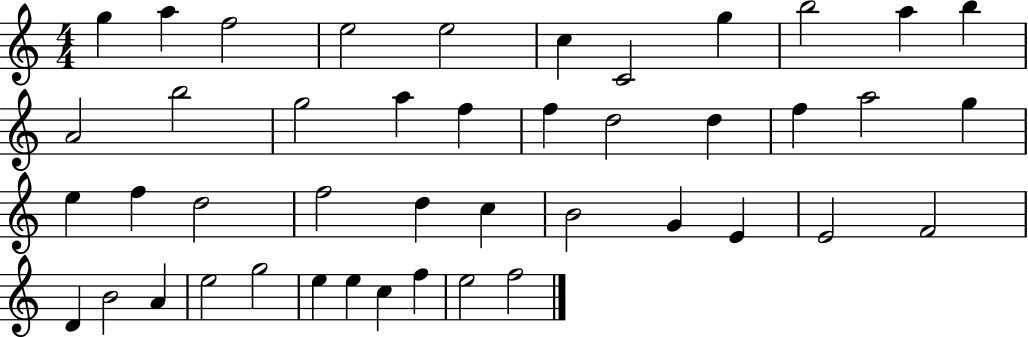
{
  \clef treble
  \numericTimeSignature
  \time 4/4
  \key c \major
  g''4 a''4 f''2 | e''2 e''2 | c''4 c'2 g''4 | b''2 a''4 b''4 | \break a'2 b''2 | g''2 a''4 f''4 | f''4 d''2 d''4 | f''4 a''2 g''4 | \break e''4 f''4 d''2 | f''2 d''4 c''4 | b'2 g'4 e'4 | e'2 f'2 | \break d'4 b'2 a'4 | e''2 g''2 | e''4 e''4 c''4 f''4 | e''2 f''2 | \break \bar "|."
}